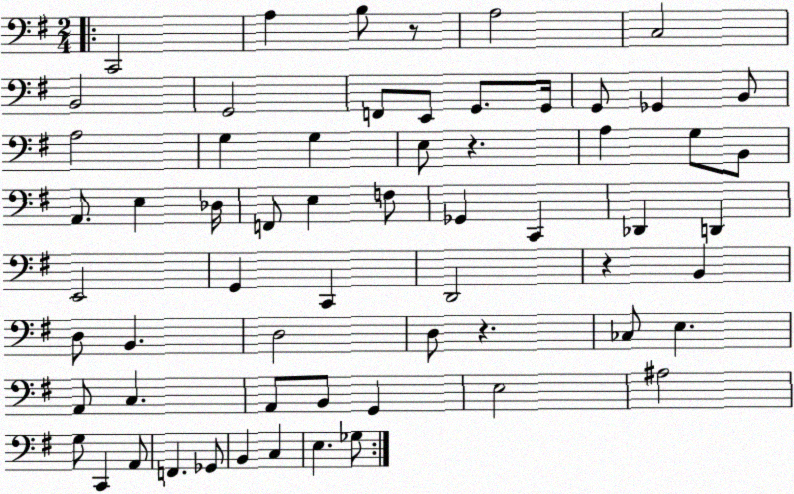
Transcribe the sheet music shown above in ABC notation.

X:1
T:
M:2/4
L:1/8
K:G clef=bass
|: C,,4 | A,2 B, z | A,4 | C,4 |
B,,4 | G,,4 | =F,, E,, G,,3/2 G,,/2 | G,, _G,,2 B,, |
A,4 | G,2 G,2 | E, z3 | A,2 G, B,, |
A,,3/2 E,2 _D,/2 | =F,, E,2 =F, | _G,,2 C,,2 | _D,,2 =D,,2 |
E,,4 | G,,2 C,,2 | D,,4 | z2 B,,2 |
D, B,,3 | D,4 | D, z3 | _C, E,3 |
A,, C,3 | A,, B,, G,,2 | E,4 | ^A,4 |
G, C,,2 A,, | =F,,3 _G,, | B,,2 C,2 | E,3 _G, :|